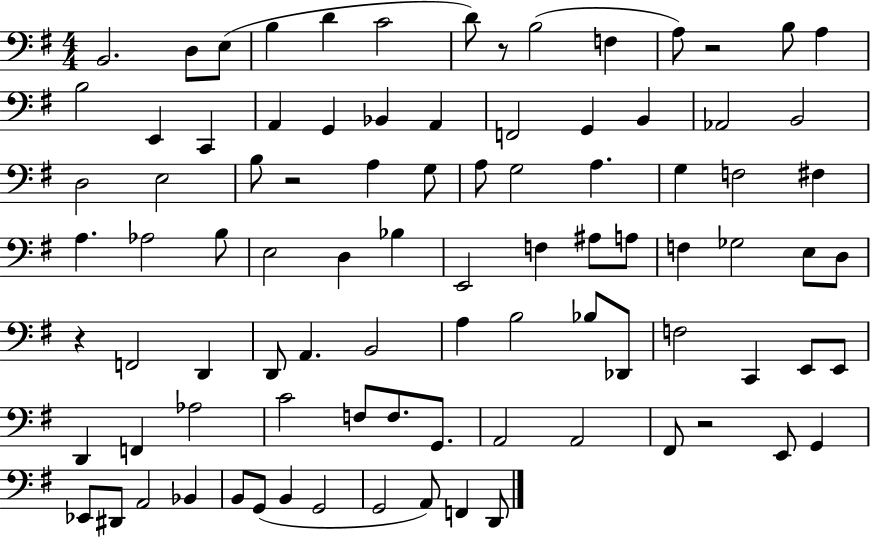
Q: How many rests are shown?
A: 5